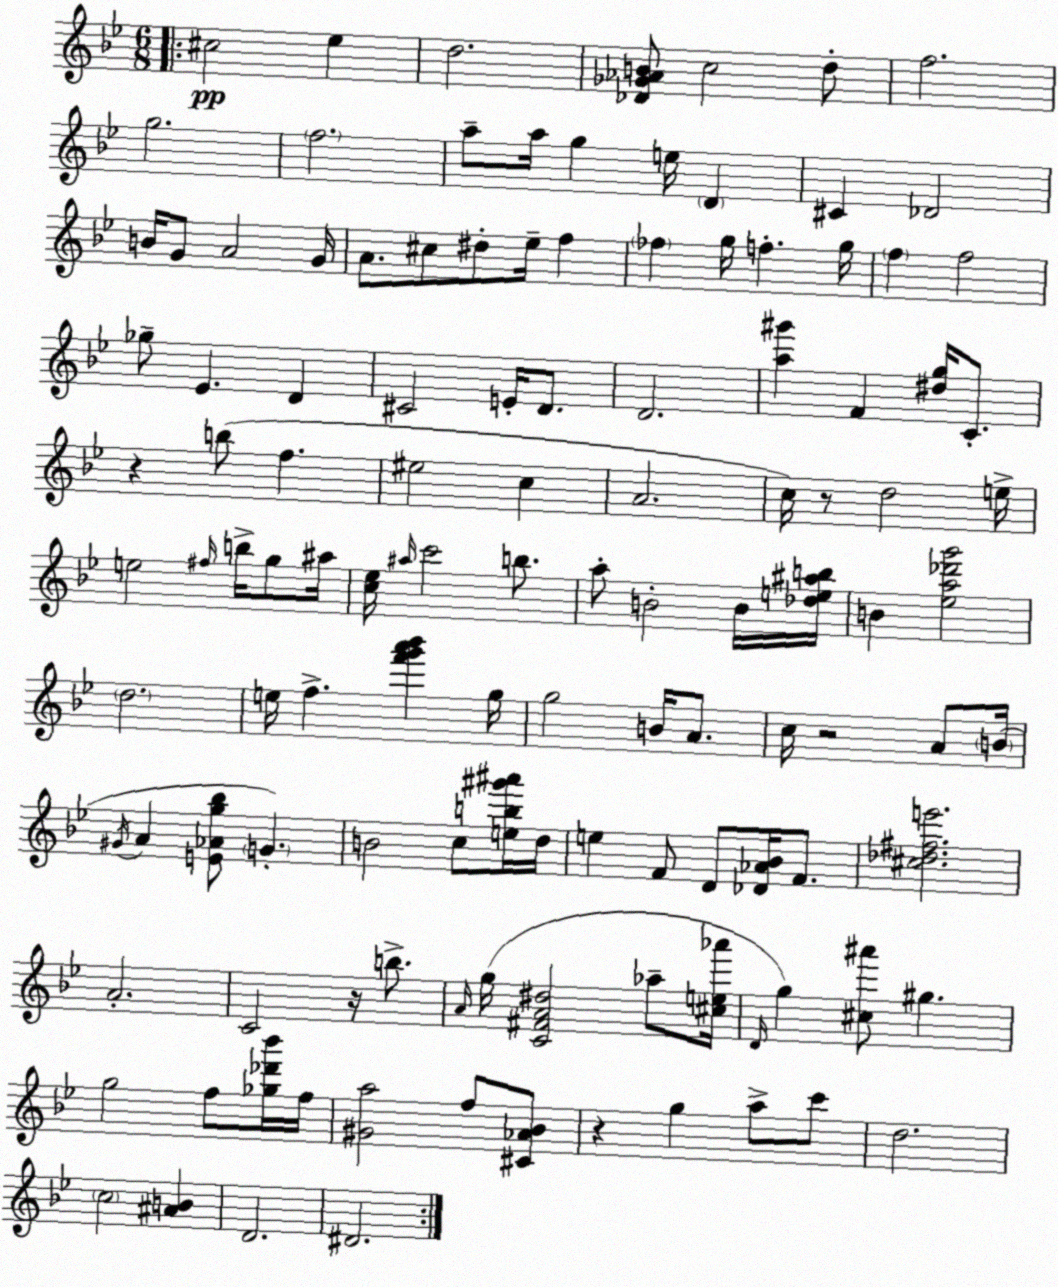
X:1
T:
M:6/8
L:1/8
K:Bb
|: !pp!^c4 e2 | d6 | [_D_G_A=B] c4 .=d | f6 |
g6 | f6 | !tenuto!a a/2 g2 =e/2 D2 | ^C2 _D4 |
=B/2 G A4 G/2 | A3/2 ^c .^d !tenuto!e/2 f2 | _f2 g/2 .=f3 g/2 | f2 f4 |
!tenuto!_g E3 D2 | ^C4 .=E/2 D3/2 | D6 | [a^g']2 F2 [^d=g]/2 .C3/2 |
z2 (=b f3 | ^e4 c2 | A6 | c/2) z d4 !accent!=e/2 |
=e4 {^f/2} !accent!=b/2 g ^a/2 | [ce]/2 {^a/2} c'4 =b3/2 | .a .=B4 =B/2 [_d=e^a=b]/2 | =B2 [ea_d'g']4 |
d6 | =e/2 !accent!f3 [f'g'a'b']2 g/2 | g4 =B/2 A3/2 | c/2 z4 A (=B/2 |
{/^G/2} A2 [=E_A=gb] .=G3) | =B4 c [=e=b^g'^a']/2 d/2 | =e2 F D [_D_AB]/2 F3/2 | [^c_d^f=e']6 |
.A6 | C4 z/2 !accent!=b3/2 | {A/2} (g/2 [C^FA^d]4 !tenuto!_a [^c=e_a']/2 | {D/2} g2) [^c^a'] ^g3 |
g4 f [_g_d'b']/2 f/2 | [^Ga]4 f [^C_AB] | z2 g2 !accent!a c' | d6 |
c4 [^A=B]2 | D6 | ^D6 :|